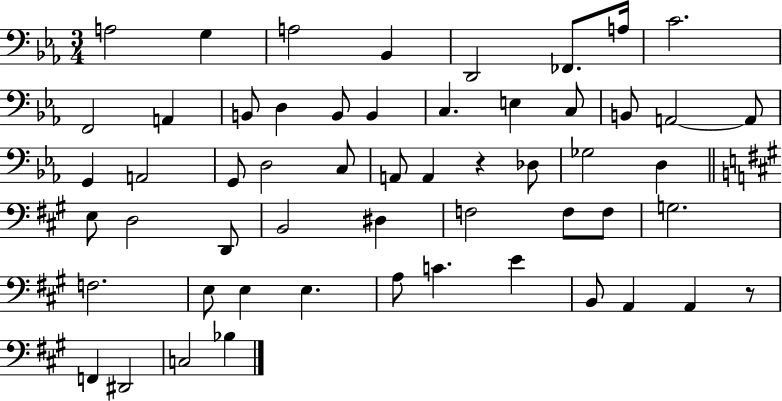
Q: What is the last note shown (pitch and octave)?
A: Bb3